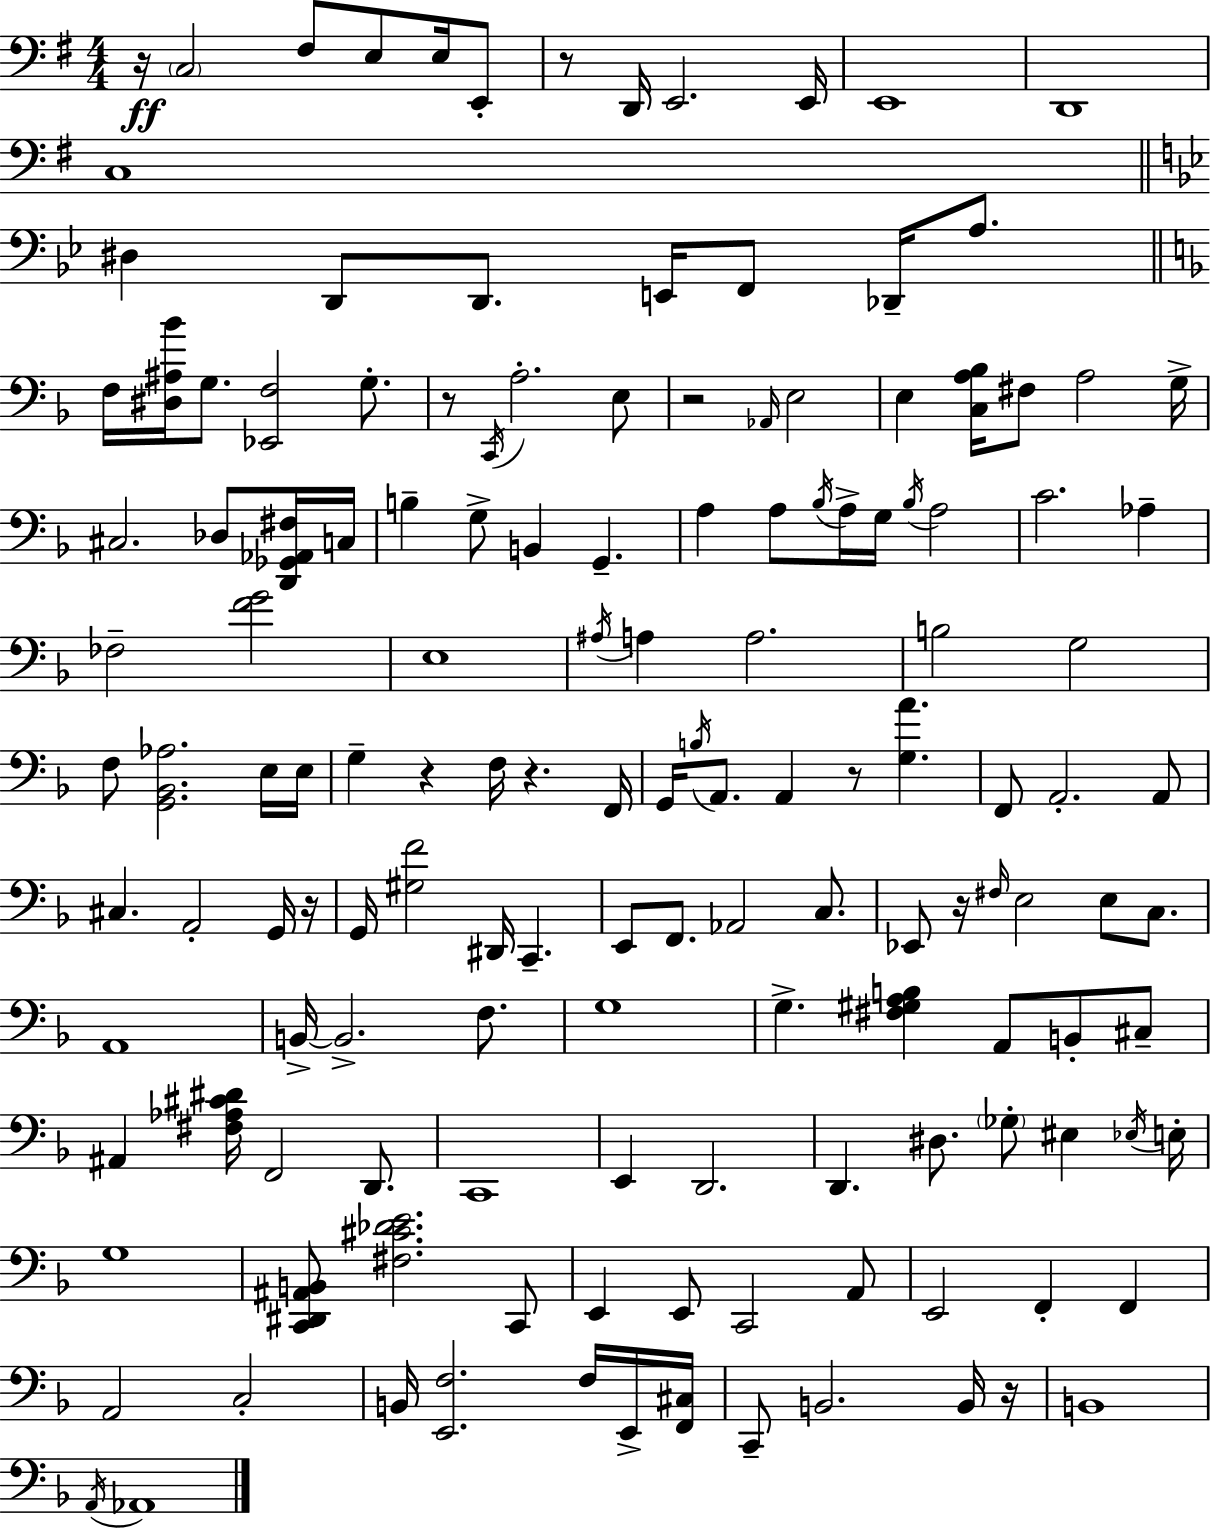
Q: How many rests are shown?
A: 10